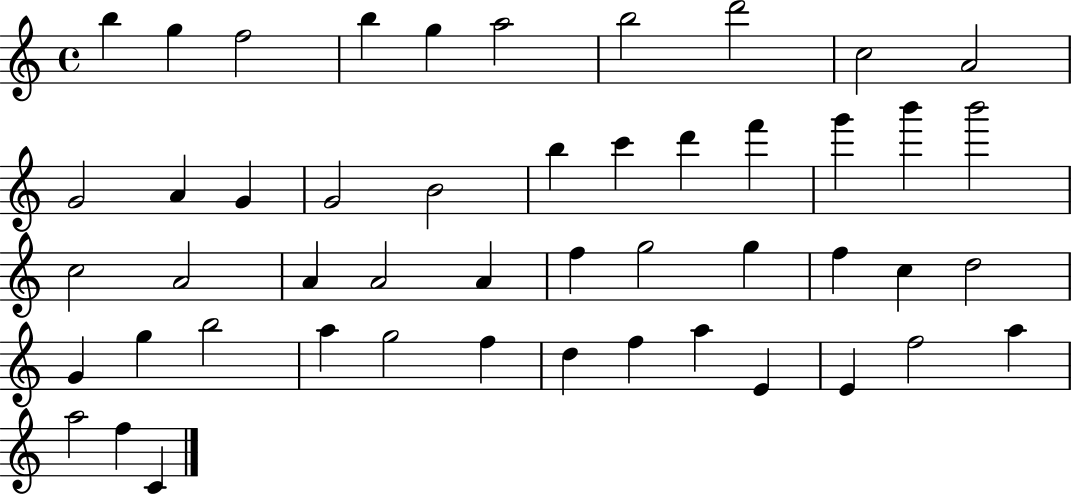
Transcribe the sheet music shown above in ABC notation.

X:1
T:
M:C
L:1/8
K:C
b2 g2 f4 | b2 g2 a4 | b4 d'4 | c4 A4 |
G4 A2 G2 | G4 B4 | b2 c'2 d'2 f'2 | g'2 b'2 b'4 |
c4 A4 | A2 A4 A2 | f2 g4 g2 | f2 c2 d4 |
G2 g2 b4 | a2 g4 f2 | d2 f2 a2 E2 | E2 f4 a2 |
a4 f2 C2 |]